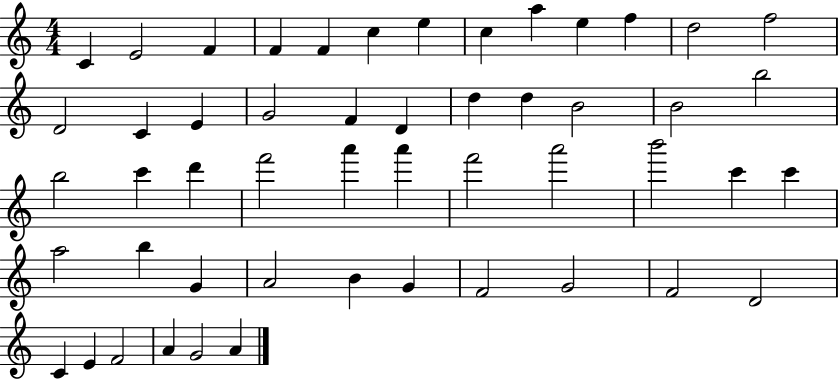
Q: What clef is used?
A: treble